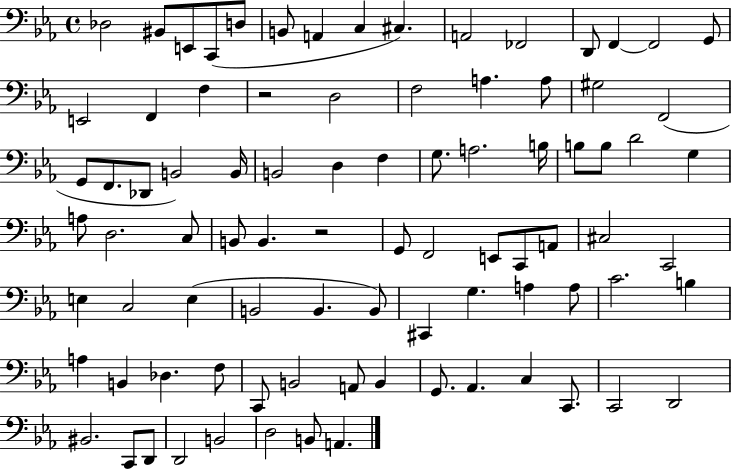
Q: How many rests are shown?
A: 2